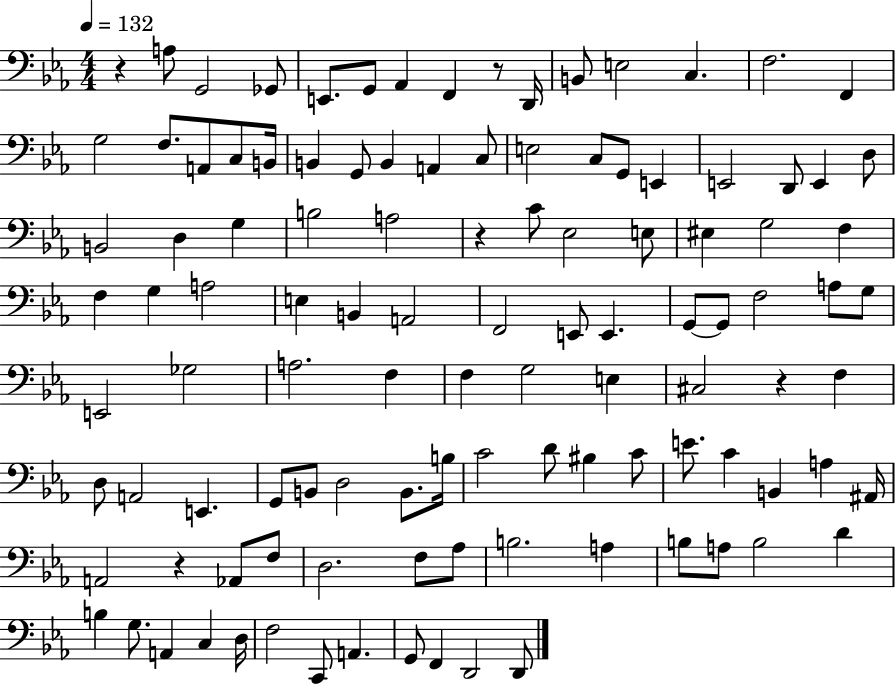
{
  \clef bass
  \numericTimeSignature
  \time 4/4
  \key ees \major
  \tempo 4 = 132
  r4 a8 g,2 ges,8 | e,8. g,8 aes,4 f,4 r8 d,16 | b,8 e2 c4. | f2. f,4 | \break g2 f8. a,8 c8 b,16 | b,4 g,8 b,4 a,4 c8 | e2 c8 g,8 e,4 | e,2 d,8 e,4 d8 | \break b,2 d4 g4 | b2 a2 | r4 c'8 ees2 e8 | eis4 g2 f4 | \break f4 g4 a2 | e4 b,4 a,2 | f,2 e,8 e,4. | g,8~ g,8 f2 a8 g8 | \break e,2 ges2 | a2. f4 | f4 g2 e4 | cis2 r4 f4 | \break d8 a,2 e,4. | g,8 b,8 d2 b,8. b16 | c'2 d'8 bis4 c'8 | e'8. c'4 b,4 a4 ais,16 | \break a,2 r4 aes,8 f8 | d2. f8 aes8 | b2. a4 | b8 a8 b2 d'4 | \break b4 g8. a,4 c4 d16 | f2 c,8 a,4. | g,8 f,4 d,2 d,8 | \bar "|."
}